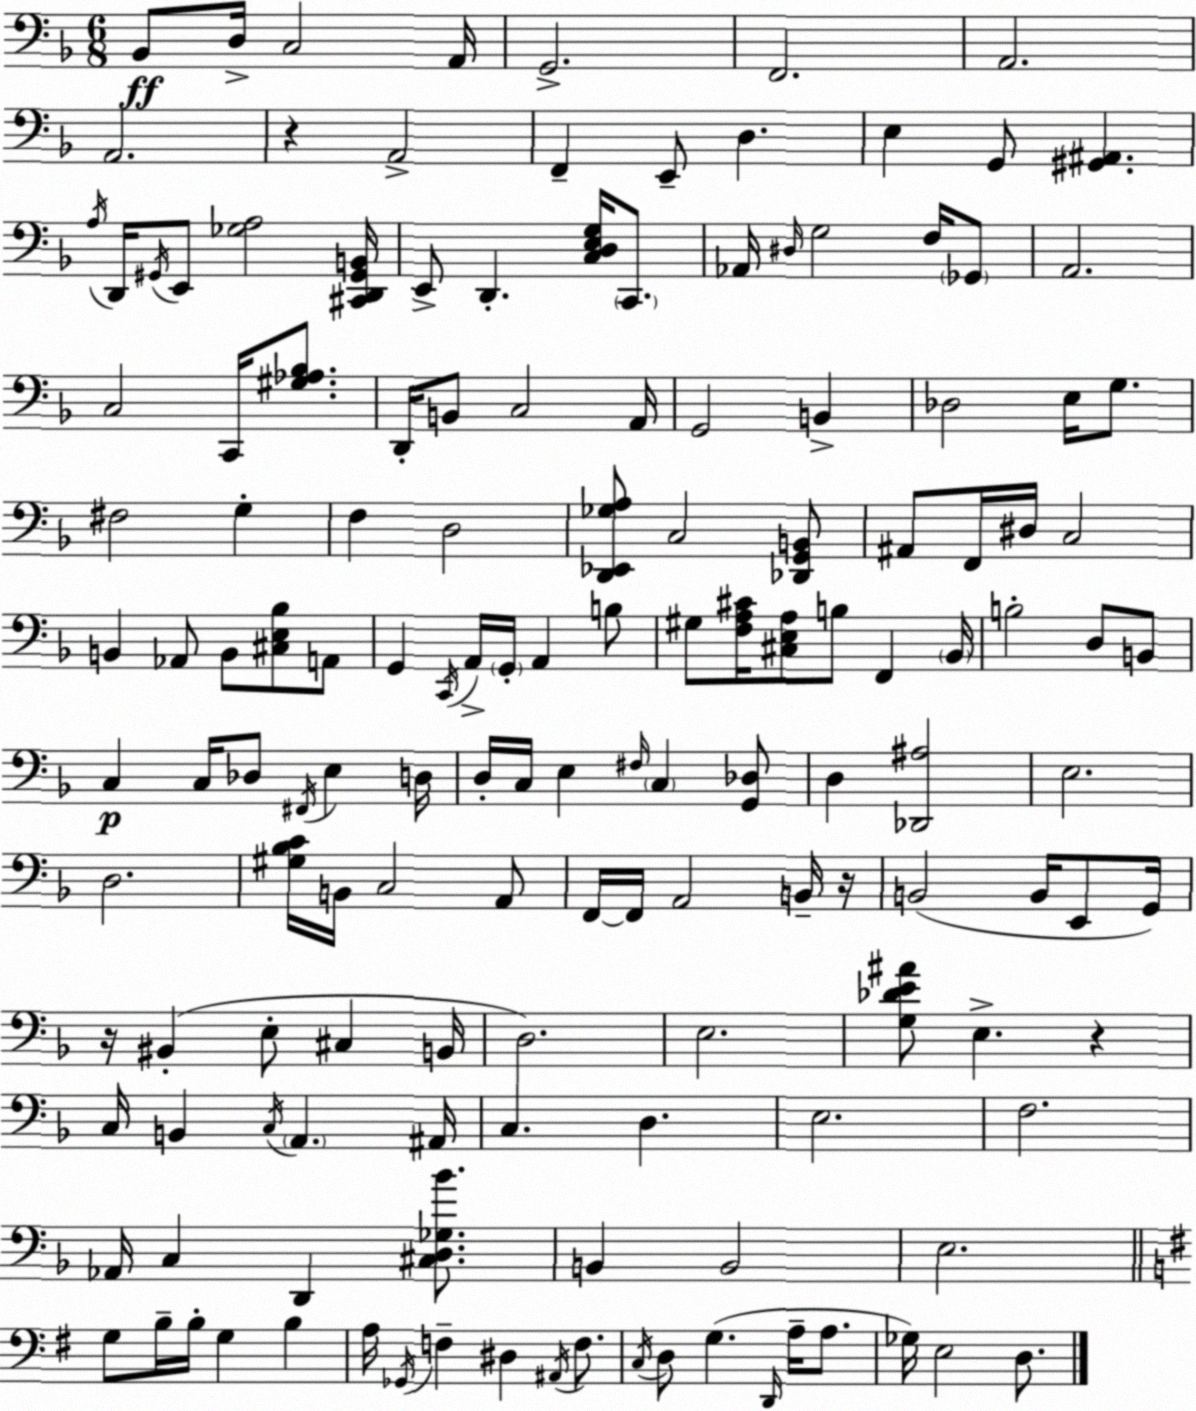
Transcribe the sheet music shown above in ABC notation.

X:1
T:
M:6/8
L:1/8
K:Dm clef=bass
!ff!B,, !accent!D,/2 C,4 A,,/2 | !accent!G,,6 | F,,6 | A,,6 |
A,,6 | z2 !accent!A,,4 | !tenuto!F,,2 !tenuto!E,, D,3 | E,2 G,, [^G,,^A,,]3 |
{/A,/2} D,,/2 {/^G,,/2} E,, [_G,A,]4 [^C,,D,,^G,,=B,,]/2 | !accent!E,, .D,,3 [C,D,E,G,]/2 C,,3/2 | _A,,/2 {^D,/2} G,4 F,/2 _G,, | A,,6 |
C,4 C,,/2 [^G,_A,B,]3/2 | .D,,/2 =B,, C,4 A,,/2 | G,,4 !accent!=B,,2 | _D,4 E,/2 G,3/2 |
^F,4 .G,2 | F,2 D,4 | [D,,_E,,_G,A,] C,4 [_D,,=G,,=B,,] | ^A,, F,,/2 ^D,/2 C,4 |
=B,,2 _A,, =B,, [^C,E,_B,] =A,, | G,,2 {/C,,/2} !accent!A,,/2 .G,,/2 A,,2 =B, | ^G, [F,A,^C]/2 [^C,E,A,] =B, F,,2 _B,,/2 | .=B,4 D, =B,, |
!p!C,2 C,/2 _D, {/^F,,/2} E,2 =D,/2 | .D,/2 C,/2 E,2 {^F,/2} C,2 [G,,_D,] | D,2 [_D,,^A,]4 | E,6 |
D,6 | [^G,B,C]/2 =B,,/2 C,4 A,, | F,,/2- F,,/2 A,,4 !tenuto!=B,,/2 z/2 | (=B,,4 =B,,/2 E,, G,,/2) |
z/2 (.^B,,2 .E, ^C,2 =B,,/2 | D,6) | E,6 | [G,_DE^A] !accent!E,3 z2 |
C,/2 =B,,2 {/C,/2} A,,3 ^A,,/2 | C,3 D,3 | E,6 | F,6 |
_A,,/2 C,2 D,,2 [^C,D,_G,B]3/2 | =B,,2 =B,,4 | E,6 ||
K:Em clef=bass
G, !tenuto!B,/2 .B,/2 G,2 B,2 | A,/2 {/_G,,/2} !tenuto!=F,2 ^D,2 {/^A,,/2} =F,3/2 | {/C,/2} D, (G,3 {D,,/2} !tenuto!A,/2 A,3/2 | _G,/2) E,4 D,3/2 |]